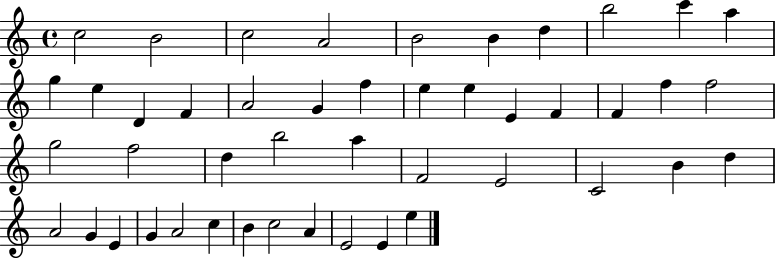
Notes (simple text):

C5/h B4/h C5/h A4/h B4/h B4/q D5/q B5/h C6/q A5/q G5/q E5/q D4/q F4/q A4/h G4/q F5/q E5/q E5/q E4/q F4/q F4/q F5/q F5/h G5/h F5/h D5/q B5/h A5/q F4/h E4/h C4/h B4/q D5/q A4/h G4/q E4/q G4/q A4/h C5/q B4/q C5/h A4/q E4/h E4/q E5/q